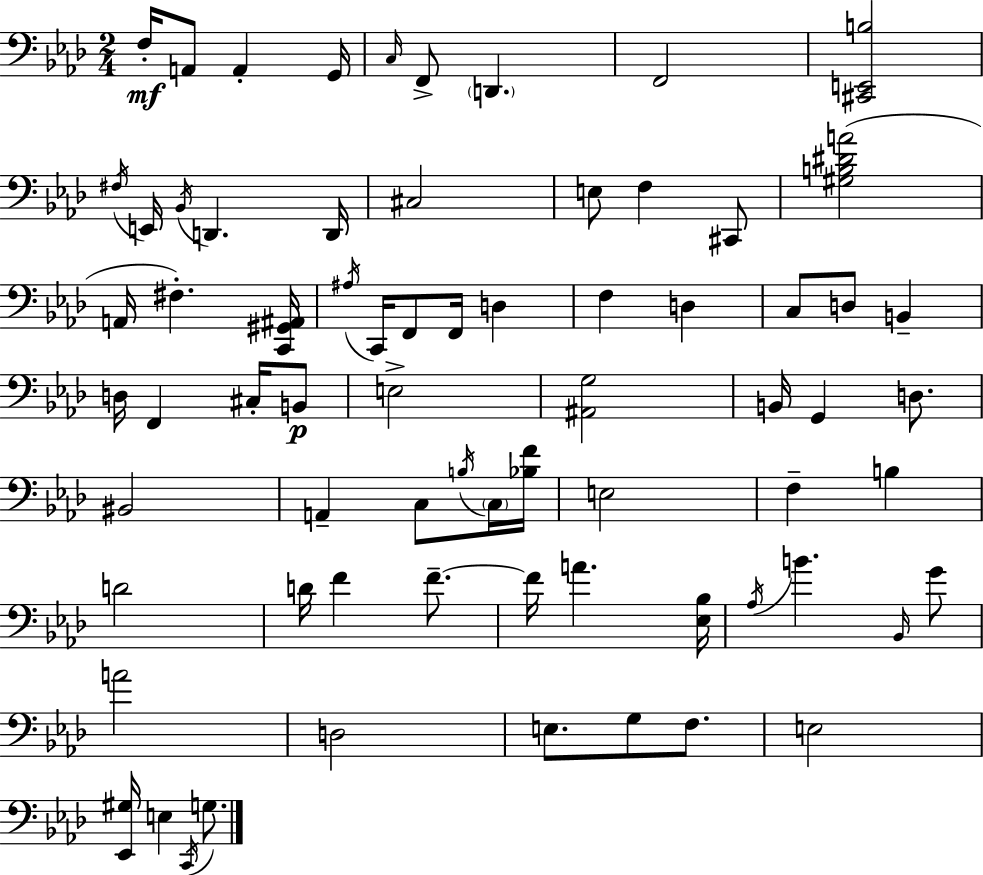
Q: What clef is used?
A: bass